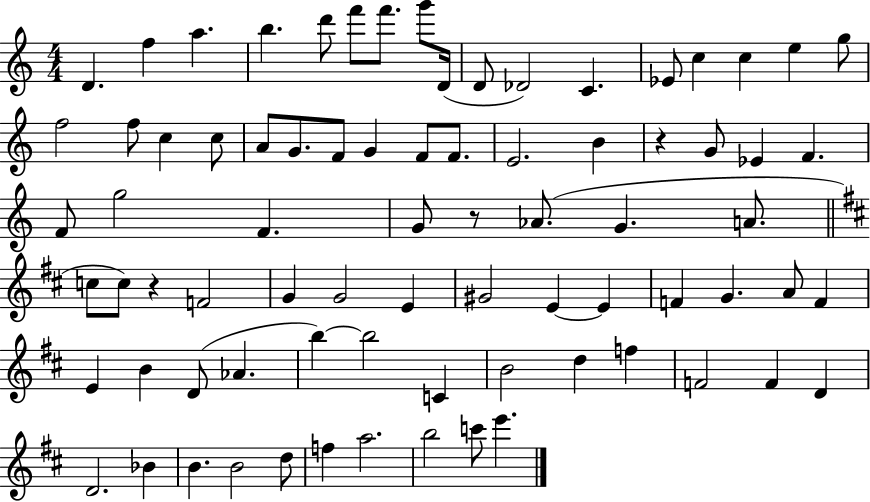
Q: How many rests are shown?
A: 3